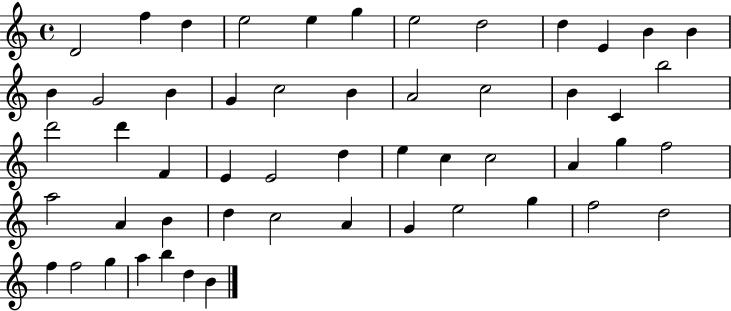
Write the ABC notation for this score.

X:1
T:
M:C
L:1/8
K:C
D4 f2 d2 | e4 e2 g2 | e4 d4 | d2 E2 B2 B2 |
B2 G4 B2 | G2 c4 B2 | A4 c4 | B2 C2 b4 |
d'4 d'2 F2 | E2 E4 d2 | e2 c2 c4 | A2 g2 f4 |
a4 A2 B2 | d2 c4 A2 | G2 e4 g2 | f4 d4 |
f2 f4 g2 | a2 b2 d2 B2 |]